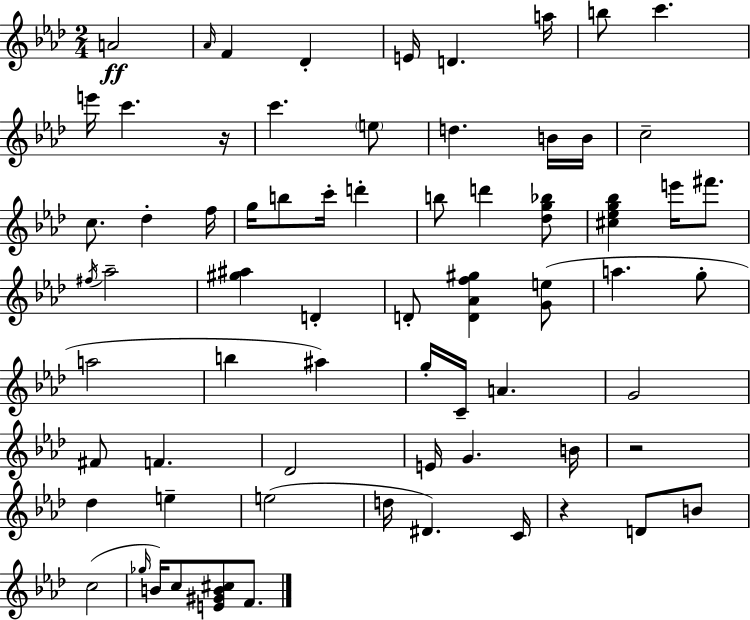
A4/h {Ab4/s} F4/q Db4/q E4/s D4/q. A5/s B5/e C6/q. E6/s C6/q. R/s C6/q. E5/e D5/q. B4/s B4/s C5/h C5/e. Db5/q F5/s G5/s B5/e C6/s D6/q B5/e D6/q [Db5,G5,Bb5]/e [C#5,Eb5,G5,Bb5]/q E6/s F#6/e. {F#5/s} Ab5/h [G#5,A#5]/q D4/q D4/e [D4,Ab4,F5,G#5]/q [G4,E5]/e A5/q. G5/e A5/h B5/q A#5/q G5/s C4/s A4/q. G4/h F#4/e F4/q. Db4/h E4/s G4/q. B4/s R/h Db5/q E5/q E5/h D5/s D#4/q. C4/s R/q D4/e B4/e C5/h {Gb5/s} B4/s C5/e [E4,G#4,B4,C#5]/e F4/e.